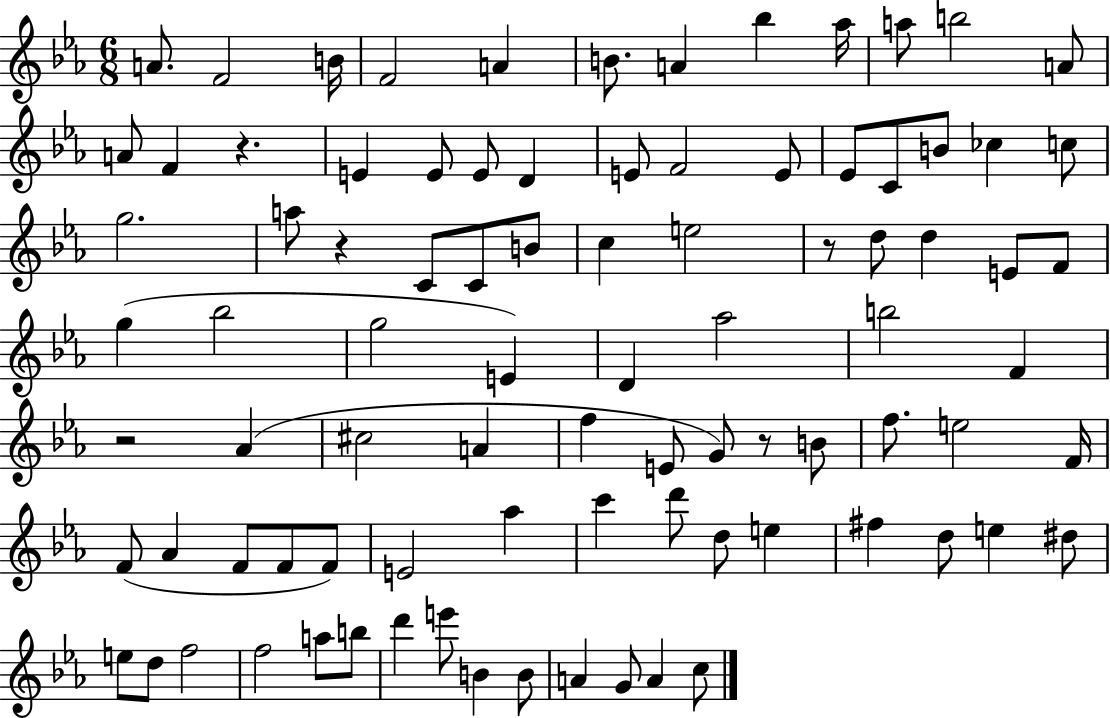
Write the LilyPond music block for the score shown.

{
  \clef treble
  \numericTimeSignature
  \time 6/8
  \key ees \major
  a'8. f'2 b'16 | f'2 a'4 | b'8. a'4 bes''4 aes''16 | a''8 b''2 a'8 | \break a'8 f'4 r4. | e'4 e'8 e'8 d'4 | e'8 f'2 e'8 | ees'8 c'8 b'8 ces''4 c''8 | \break g''2. | a''8 r4 c'8 c'8 b'8 | c''4 e''2 | r8 d''8 d''4 e'8 f'8 | \break g''4( bes''2 | g''2 e'4) | d'4 aes''2 | b''2 f'4 | \break r2 aes'4( | cis''2 a'4 | f''4 e'8 g'8) r8 b'8 | f''8. e''2 f'16 | \break f'8( aes'4 f'8 f'8 f'8) | e'2 aes''4 | c'''4 d'''8 d''8 e''4 | fis''4 d''8 e''4 dis''8 | \break e''8 d''8 f''2 | f''2 a''8 b''8 | d'''4 e'''8 b'4 b'8 | a'4 g'8 a'4 c''8 | \break \bar "|."
}